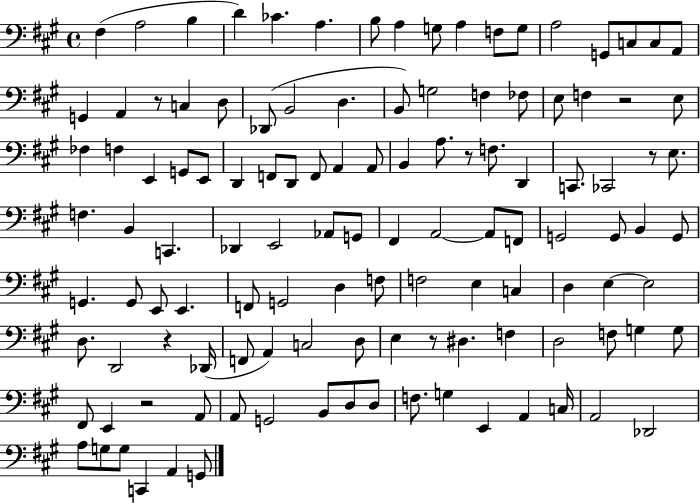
X:1
T:
M:C
L:1/8
K:A clef=bass
(F,2 A,4 B,2 | D2) _C3 A,3 | B, A,2 =G, A,2 =F, =G, | A,4 =G,, =C, =C, A,, |
=G,,2 A,,2 z =C,2 D, | (_D,, B,,4 =D,3 | B,,) =G,4 =F,2 _F, | E, =F,2 z4 E, |
_F,2 =F,2 E,,2 =G,, E,, | D,,2 =F,, D,, =F,, A,,2 A,, | B,,2 A,3/2 z =F,3/2 D,,2 | =C,,3/2 _C,,4 z E,3/2 |
=F,3 B,,2 =C,,3 | _D,,2 E,,4 _A,, =G,, | F,,2 A,,4- A,, =F,, | =G,,4 =G,, B,,2 =G,, |
=G,,3 =G,, E,, E,,3 | =F,, =G,,4 D,2 =F, | =F,4 E,2 =C,2 | D,2 E,2- E,4 |
D,3/2 D,,4 z2 (_D,,/2 | =F,, A,,2) =C,4 D, | E,2 z ^D,3 =F,2 | D,4 =F, =G,2 =G, |
F,, E,,2 z4 A,, | A,, =G,,4 B,, D, D, | =F,3/2 =G,2 E,,2 A,,2 =C,/2 | A,,4 _D,,4 |
A, =G, =G, =C,,2 A,,2 =G,, |]